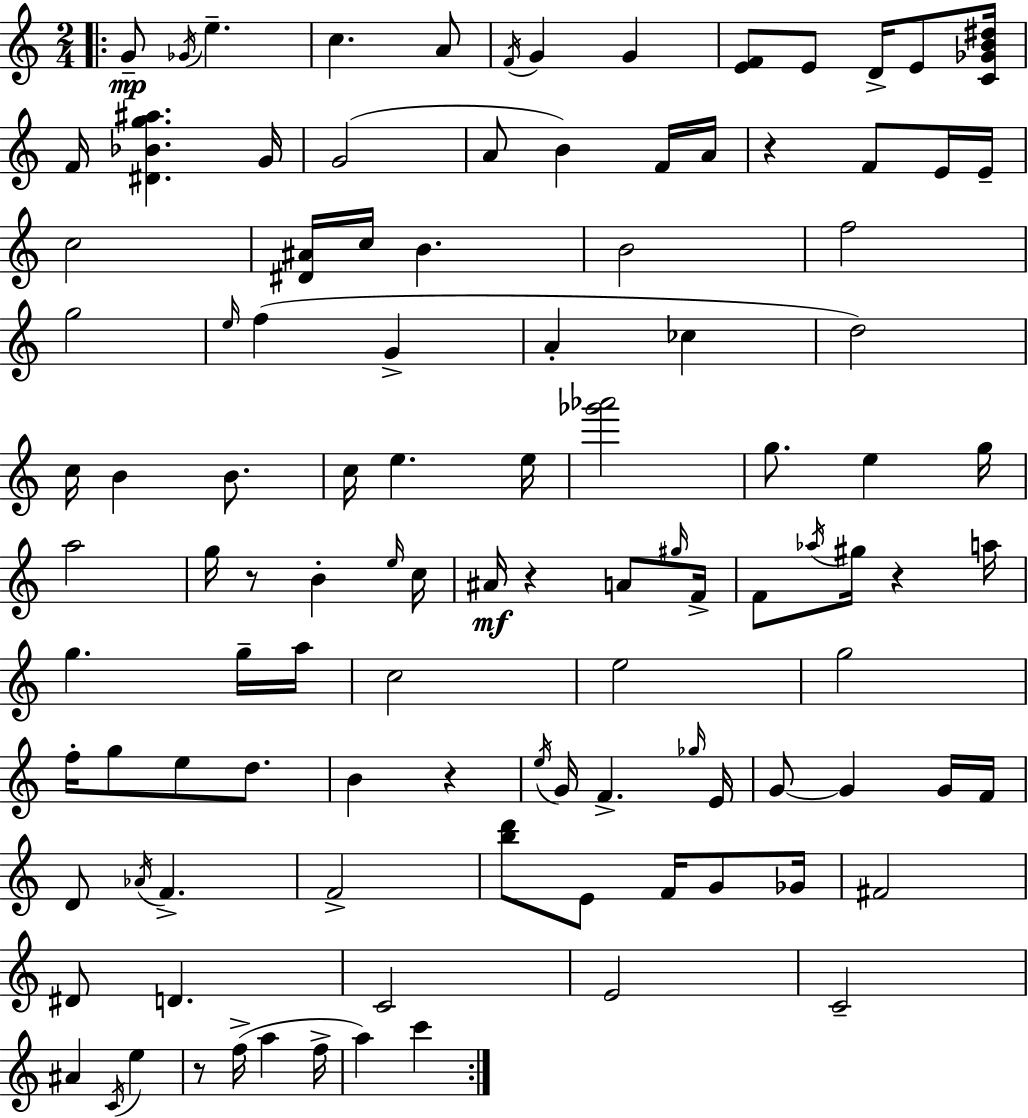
{
  \clef treble
  \numericTimeSignature
  \time 2/4
  \key c \major
  \repeat volta 2 { \bar ".|:" g'8--\mp \acciaccatura { ges'16 } e''4.-- | c''4. a'8 | \acciaccatura { f'16 } g'4 g'4 | <e' f'>8 e'8 d'16-> e'8 <c' ges' b' dis''>16 | \break f'16 <dis' bes' g'' ais''>4. g'16 | g'2( | a'8 b'4) f'16 a'16 | r4 f'8 e'16 e'16-- | \break c''2 | <dis' ais'>16 c''16 b'4. | b'2 | f''2 | \break g''2 | \grace { e''16 }( f''4 g'4-> | a'4-. ces''4 | d''2) | \break c''16 b'4 b'8. | c''16 e''4. e''16 | <ges''' aes'''>2 | g''8. e''4 g''16 | \break a''2 | g''16 r8 b'4-. \grace { e''16 } c''16 | ais'16\mf r4 a'8 \grace { gis''16 } f'16-> | f'8 \acciaccatura { aes''16 } gis''16 r4 a''16 | \break g''4. g''16-- a''16 | c''2 | e''2 | g''2 | \break f''16-. g''8 e''8 d''8. | b'4 r4 | \acciaccatura { e''16 } g'16 f'4.-> \grace { ges''16 } e'16 | g'8~ g'4 g'16 f'16 | \break d'8 \acciaccatura { aes'16 } f'4.-> | f'2-> | <b'' d'''>8 e'8 f'16 g'8 ges'16 | fis'2 | \break dis'8 d'4. | c'2 | e'2 | c'2-- | \break ais'4 \acciaccatura { c'16 } e''4 | r8 f''16->( a''4 f''16-> | a''4) c'''4 | }
}